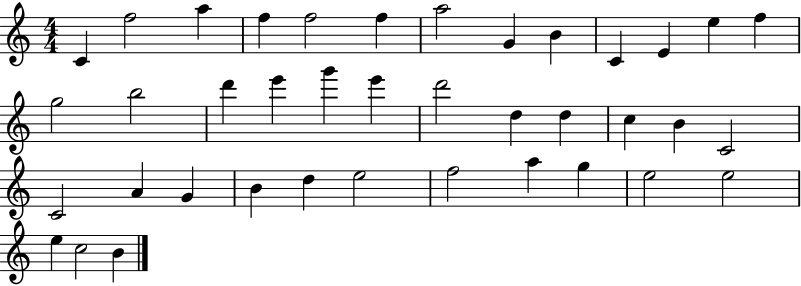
C4/q F5/h A5/q F5/q F5/h F5/q A5/h G4/q B4/q C4/q E4/q E5/q F5/q G5/h B5/h D6/q E6/q G6/q E6/q D6/h D5/q D5/q C5/q B4/q C4/h C4/h A4/q G4/q B4/q D5/q E5/h F5/h A5/q G5/q E5/h E5/h E5/q C5/h B4/q